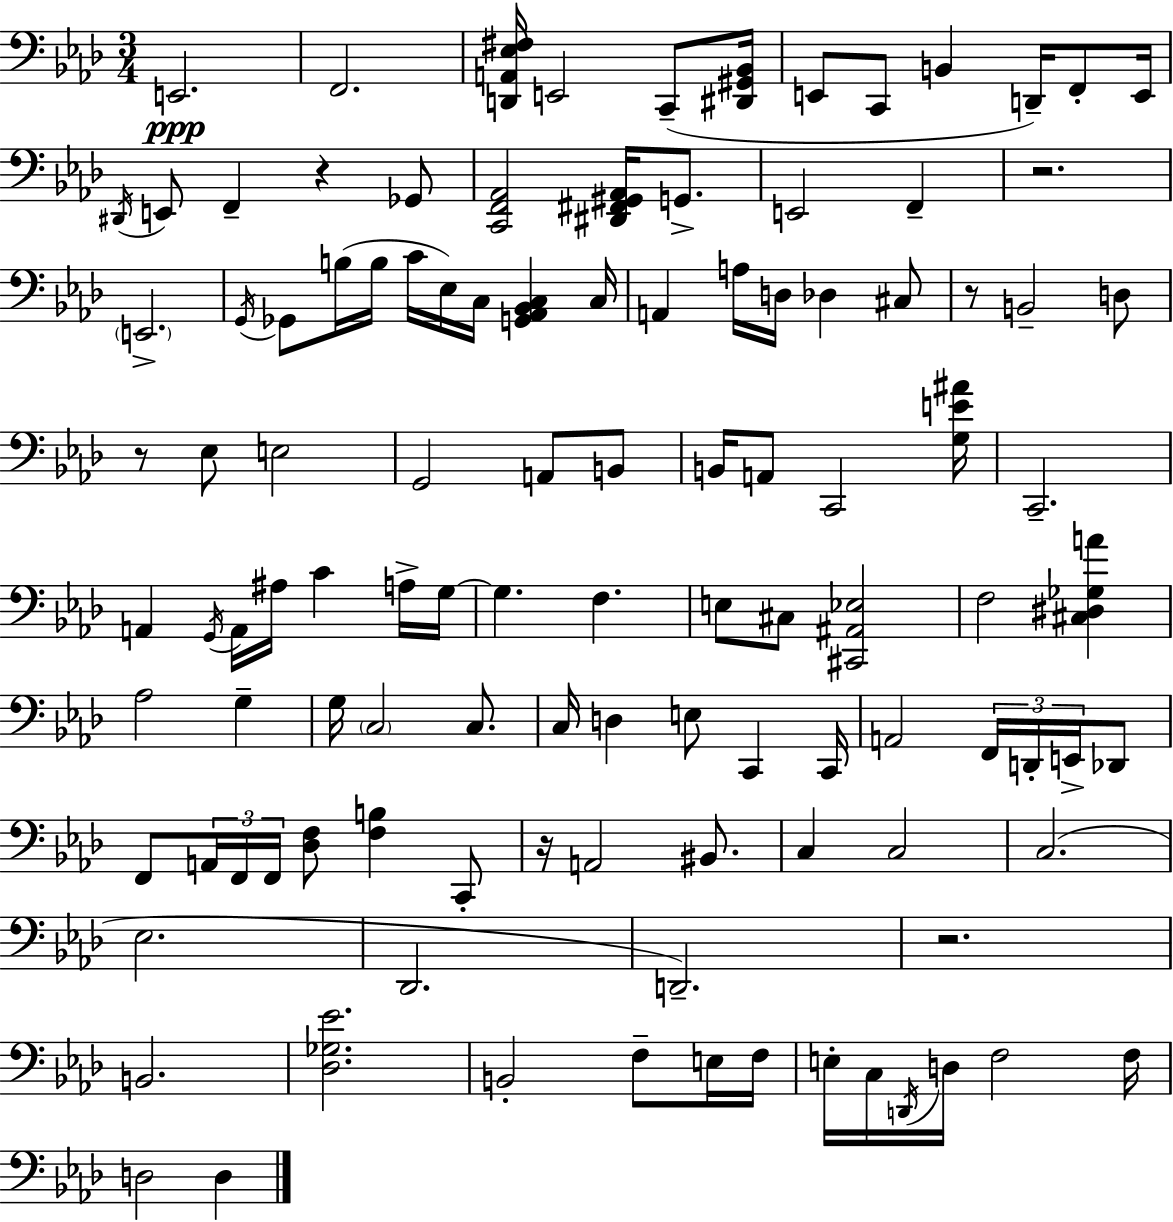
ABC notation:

X:1
T:
M:3/4
L:1/8
K:Ab clef=bass
!ppp!=E,,6 | F,,6 | [=D,,=A,,E,^F,]/2 =E,,4 (!tenuto!C,, [^D,,^G,,B,,]/2 | =E,, C,, =B,,2 !tenuto!=D,,/2) .F,, =E,,/2 |
{/^D,,/2} =E,, !tenuto!F,,2 z2 _G,, | [C,,F,,A,,]4 [^D,,^F,,^G,,A,,]/2 !accent!=G,,3/2 | =E,,4 !tenuto!F,,2 | z6 |
!accent!=E,,6 | {/G,,/2} _G,, (=B,/2 =B,/2 C/2 E,/2) C,/2 [=G,,A,,_B,,C,]2 C,/2 | =A,,2 =A,/2 =D,/2 _D,2 ^C, | z !tenuto!=B,,4 =D, |
z E, =E,4 | G,,4 =A,, =B,, | =B,,/2 =A,, C,,4 [G,=E^A]/2 | !tenuto!C,,6 |
=A,,2 {/G,,/2} =A,,/2 ^A,/2 C2 !accent!=A,/2 G,/2- | G,3 F,3 | =E, ^C, [^C,,^A,,_E,]4 | F,4 [^C,^D,_G,=A]2 |
A,4 !tenuto!G,2 | G,/2 C,4 C,3/2 | C,/2 =D,2 =E, C,,2 C,,/2 | =A,,4 (3F,,/2 .=D,,/2 !accent!=E,,/2 _D,, |
F,, (3=A,,/2 F,,/2 F,,/2 [D,F,] [F,=B,]2 .C,, | z/2 =A,,4 ^B,,3/2 | C,2 C,4 | (C,6 |
E,6 | D,,6 | !tenuto!=D,,6) | z6 |
=B,,6 | [D,_G,E]6 | .=B,,4 !tenuto!F, =E,/2 F,/2 | .=E,/2 C,/2 {/=D,,/2} =D,/2 F,4 F,/2 |
=D,4 =D,2 |]